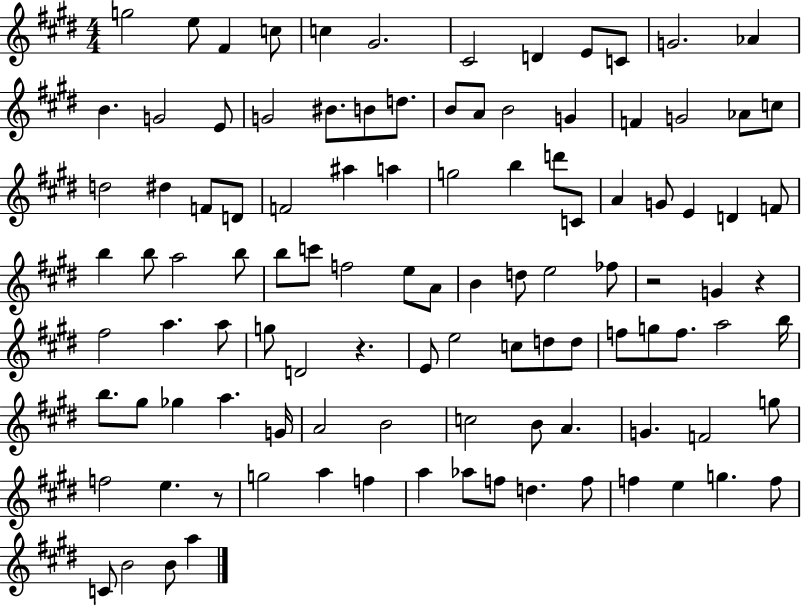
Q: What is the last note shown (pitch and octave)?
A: A5